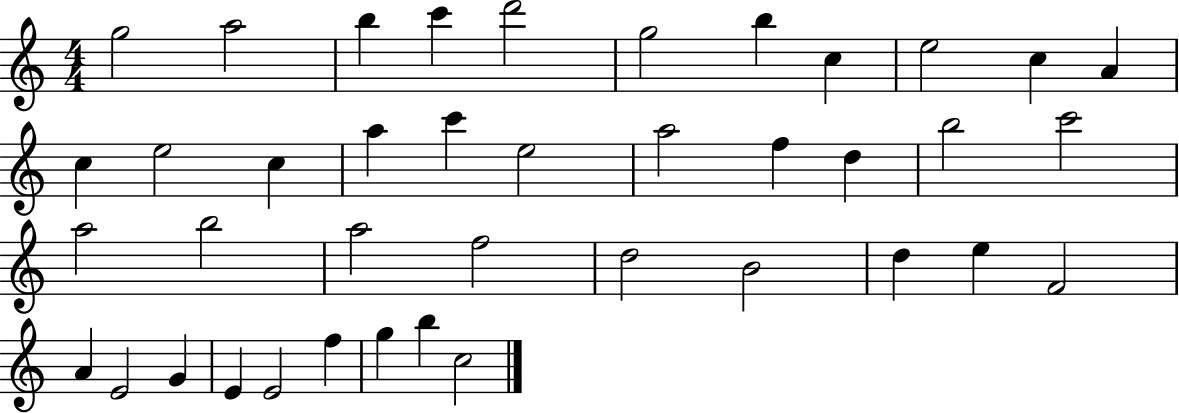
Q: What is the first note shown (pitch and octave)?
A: G5